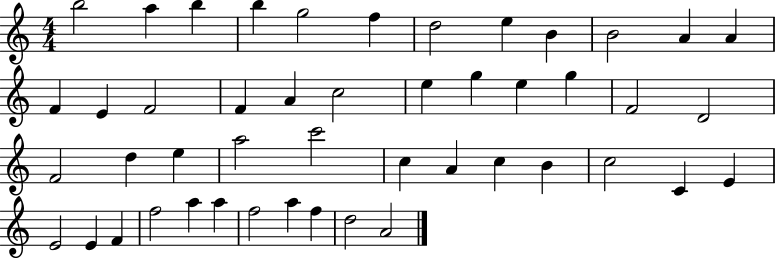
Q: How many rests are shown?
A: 0